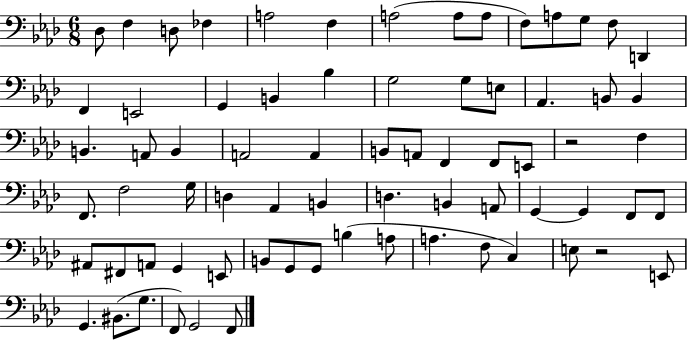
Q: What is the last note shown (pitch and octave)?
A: F2